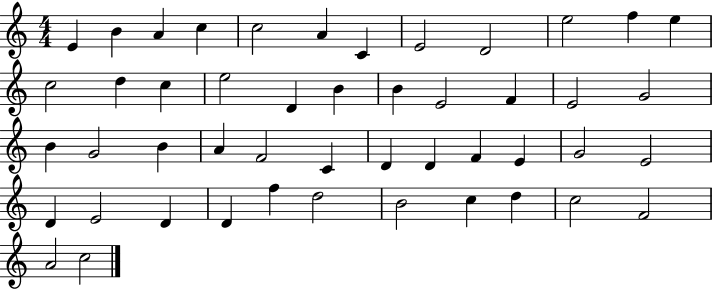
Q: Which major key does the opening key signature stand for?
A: C major